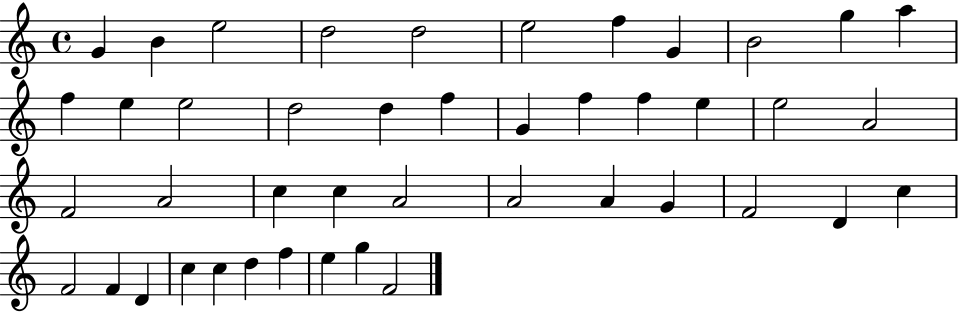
X:1
T:
M:C
L:1/8
K:C
G2 B2 e4 | d4 d4 | e4 f2 G2 | B4 g2 a2 |
f2 e2 e4 | d4 d2 f2 | G2 f2 f2 e2 | e4 A4 |
F4 A4 | c2 c2 A4 | A4 A2 G2 | F4 D2 c2 |
F4 F2 D2 | c2 c2 d2 f2 | e2 g2 F4 |]